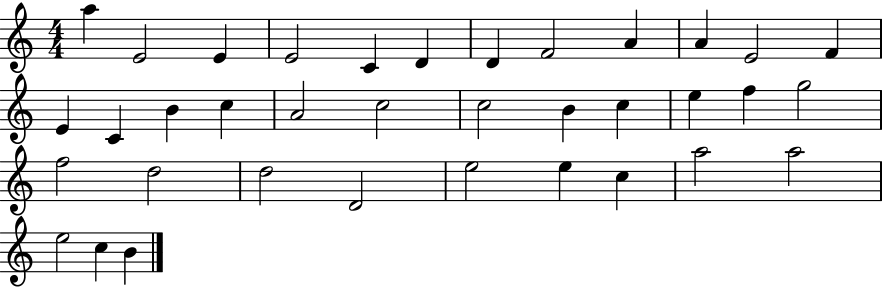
X:1
T:
M:4/4
L:1/8
K:C
a2 E4 E2 | E4 C2 D2 | D2 F4 A2 | A2 E4 F2 |
E2 C2 B2 c2 | A4 c4 | c4 B2 c2 | e2 f2 g4 |
f4 d4 | d4 D4 | e4 e2 c2 | a4 a4 |
e4 c2 B2 |]